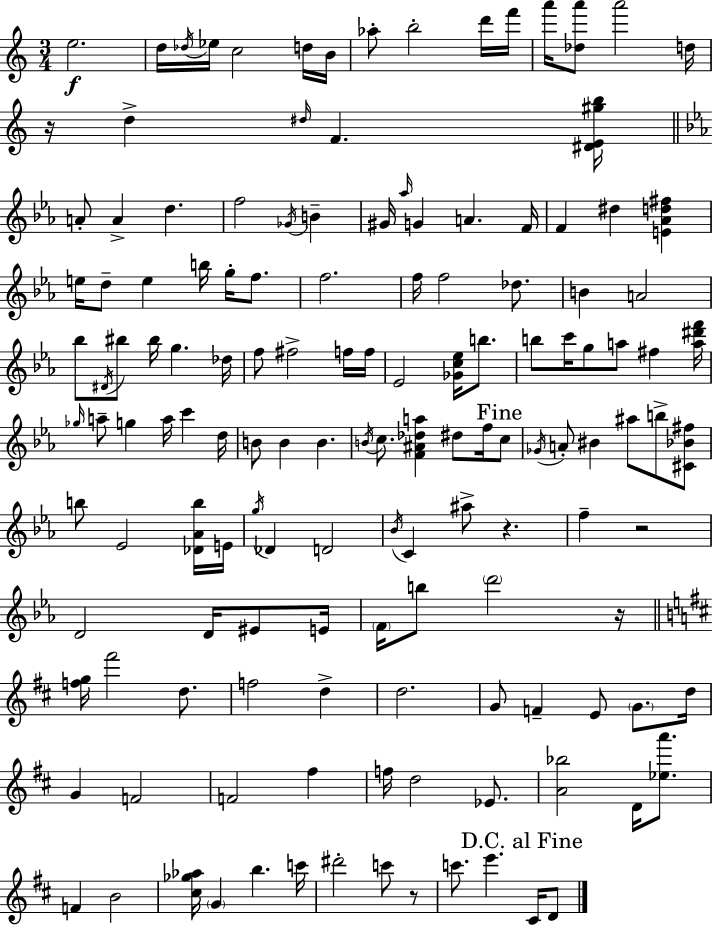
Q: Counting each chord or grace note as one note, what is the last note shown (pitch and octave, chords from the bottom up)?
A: D4